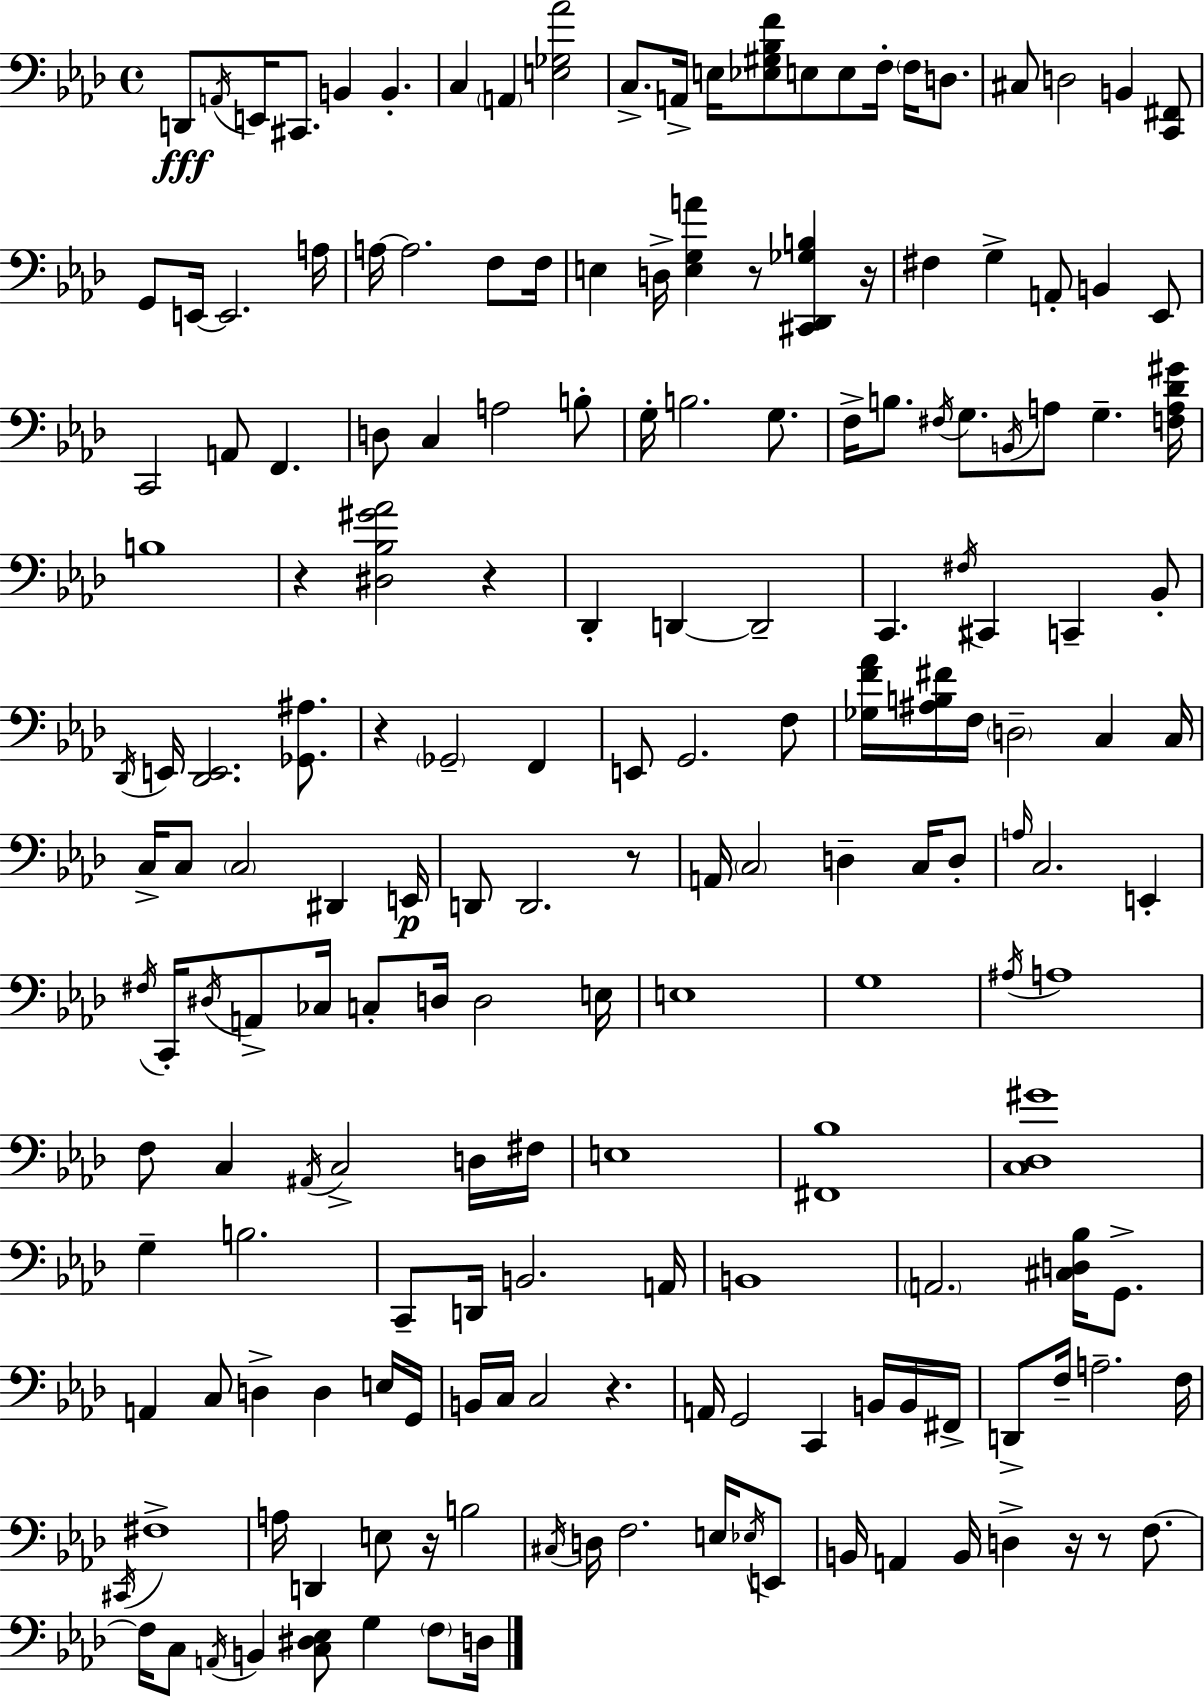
{
  \clef bass
  \time 4/4
  \defaultTimeSignature
  \key aes \major
  d,8\fff \acciaccatura { a,16 } e,16 cis,8. b,4 b,4.-. | c4 \parenthesize a,4 <e ges aes'>2 | c8.-> a,16-> e16 <ees gis bes f'>8 e8 e8 f16-. \parenthesize f16 d8. | cis8 d2 b,4 <c, fis,>8 | \break g,8 e,16~ e,2. a16 | a16~ a2. f8 f16 | e4 d16-> <e g a'>4 r8 <cis, des, ges b>4 r16 | fis4 g4-> a,8-. b,4 ees,8 | \break c,2 a,8 f,4. | d8 c4 a2 b8-. | g16-. b2. g8. | f16-> b8. \acciaccatura { fis16 } g8. \acciaccatura { b,16 } a8 g4.-- <f a des' gis'>16 | \break b1 | r4 <dis bes gis' aes'>2 r4 | des,4-. d,4~ d,2-- | c,4. \acciaccatura { fis16 } cis,4 c,4-- bes,8-. | \break \acciaccatura { des,16 } e,16 <des, e,>2. <ges, ais>8. | r4 \parenthesize ges,2-- f,4 | e,8 g,2. f8 | <ges f' aes'>16 <ais b fis'>16 f16 \parenthesize d2-- c4 c16 | \break c16-> c8 \parenthesize c2 dis,4 e,16\p | d,8 d,2. r8 | a,16 \parenthesize c2 d4-- c16 d8-. | \grace { a16 } c2. e,4-. | \break \acciaccatura { fis16 } c,16-. \acciaccatura { dis16 } a,8-> ces16 c8-. d16 d2 e16 | e1 | g1 | \acciaccatura { ais16 } a1 | \break f8 c4 \acciaccatura { ais,16 } c2-> d16 fis16 | e1 | <fis, bes>1 | <c des gis'>1 | \break g4-- b2. | c,8-- d,16 b,2. a,16 | b,1 | \parenthesize a,2. <cis d bes>16 g,8.-> | \break a,4 c8 d4-> d4 e16 g,16 | b,16 c16 c2 r4. | a,16 g,2 c,4 b,16 b,16 fis,16-> | d,8-> f16-- a2.-- f16 | \break \acciaccatura { cis,16 } fis1-> | a16 d,4 e8 r16 b2 | \acciaccatura { cis16 } d16 f2. e16 \acciaccatura { ees16 } e,8 | b,16 a,4 b,16 d4-> r16 r8 f8.~ | \break f16 c8 \acciaccatura { a,16 } b,4 <c dis ees>8 g4 \parenthesize f8 d16 | \bar "|."
}